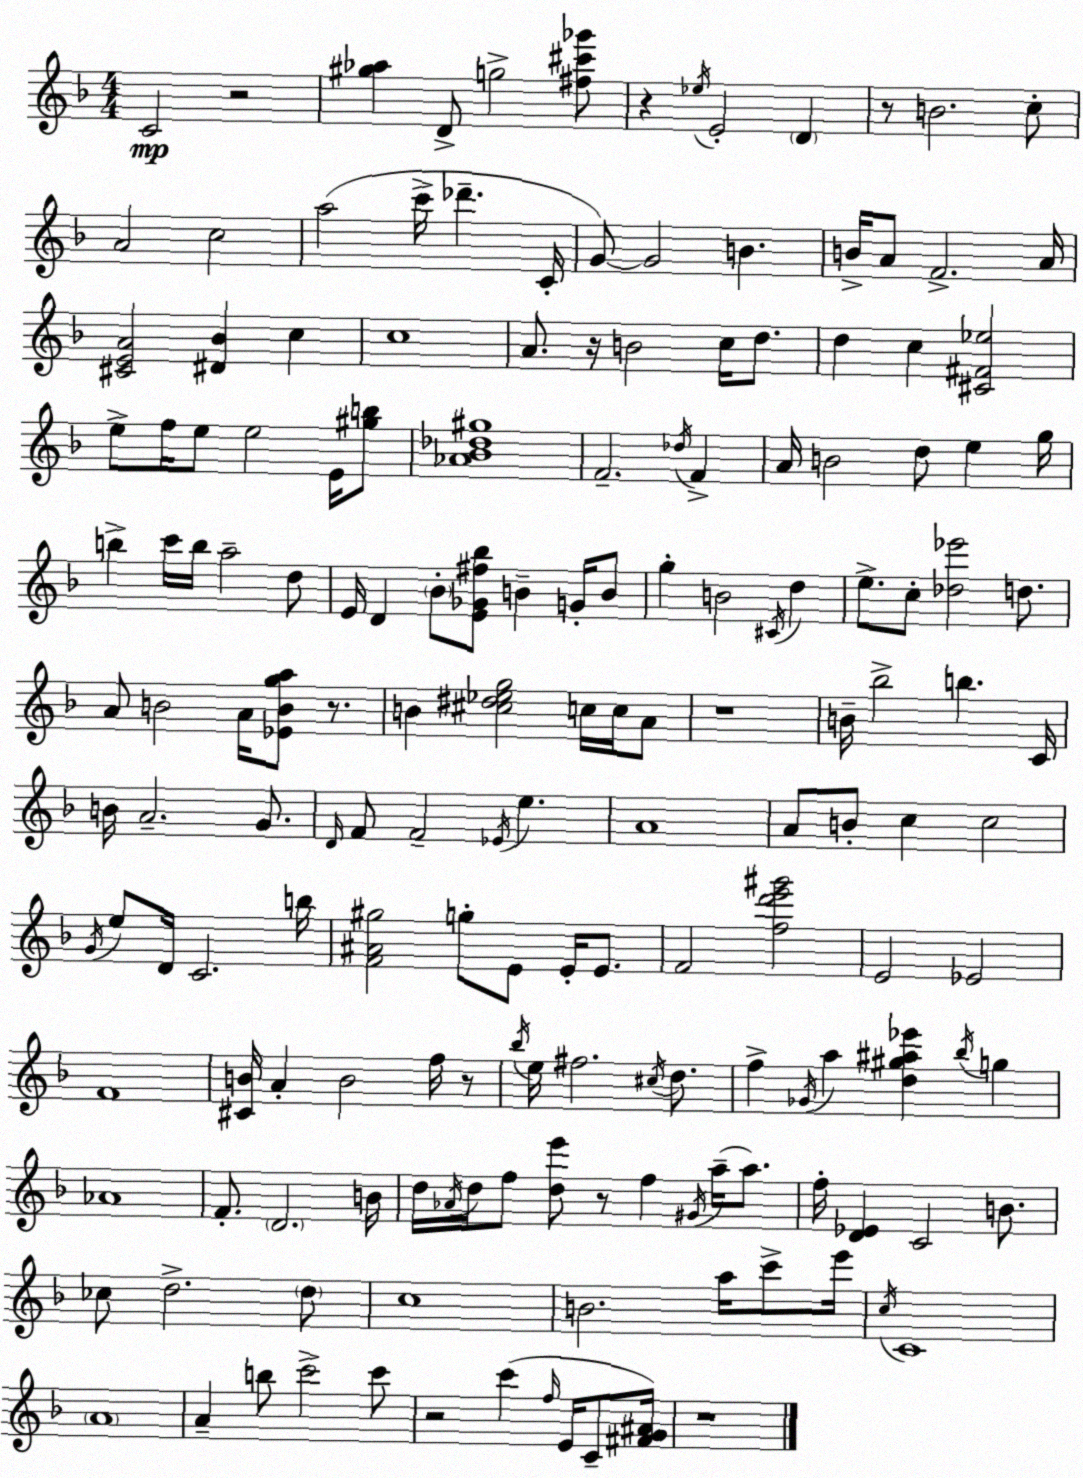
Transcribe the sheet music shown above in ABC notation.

X:1
T:
M:4/4
L:1/8
K:Dm
!mp!C4 z4 | [^g_a]2 !accent!D !accent!=g4 [^f^c'_g'] | z2 {/_e/2} .=E4 D2 | z =B6 .c |
A4 c4 | (a4 !accent!c'/2 !tenuto!_d'3 .C/2 | G-) G4 =B3 | !accent!=B/2 A !accent!F6 A/2 |
[^CEA]4 [^DB]2 =c2 | c8 | A3/2 z/2 =B4 c/2 d3/2 | d2 c2 [^C^F_e]4 |
!accent!e f/2 e e4 E/2 [^g=b] | [_AB_d^g]8 | !tenuto!F6 {/_d/2} !accent!F2 | A/2 =B4 d e2 g/2 |
!accent!=b2 c'/2 =b/2 !tenuto!a4 d | E/2 D2 .B [E_G^fb] !tenuto!=B2 .=G/2 =B | .g2 =B4 {/^C/2} d2 | !accent!e3/2 .c [_d_e']4 =d3/2 |
A =B4 A/2 [_E=Bga] z3/2 | =B2 [^c^d_eg]4 =c/2 =c/2 A | z8 | !tenuto!=B/2 !accent!_b4 =b3 C/2 |
=B/2 !tenuto!A6 G3/2 | {D/2} F !tenuto!F4 {/_E/2} =e3 | A8 | A .=B c2 c4 |
{/G/2} e D/2 C6 =b/2 | [F^A^g]4 .=g E .E/2 E3/2 | F4 [fd'e'^g']4 | E4 _E4 |
F8 | [^C=B]/2 .A2 =B4 f/2 z | {/b/2} e/2 ^f6 {/^c/2} d3/2 | !accent!f2 {/_G/2} a2 [d^g^a_e']2 {/b/2} =g2 |
_A8 | .F3/2 D6 =B/2 | d/2 {/_A/2} d/2 f [de'] z f2 {/^G/2} (!tenuto!=a/2 =a3/2) | .f/2 [D_E]2 C4 =B3/2 |
_c !accent!d6 d | c8 | =B6 a/2 !accent!c' e'/2 | {/c/2} C8 |
A8 | !tenuto!A2 =b !accent!c'4 c' | z4 (c'2 {f/2} E/2 !tenuto!C [^FG^A]/2) | z8 |]